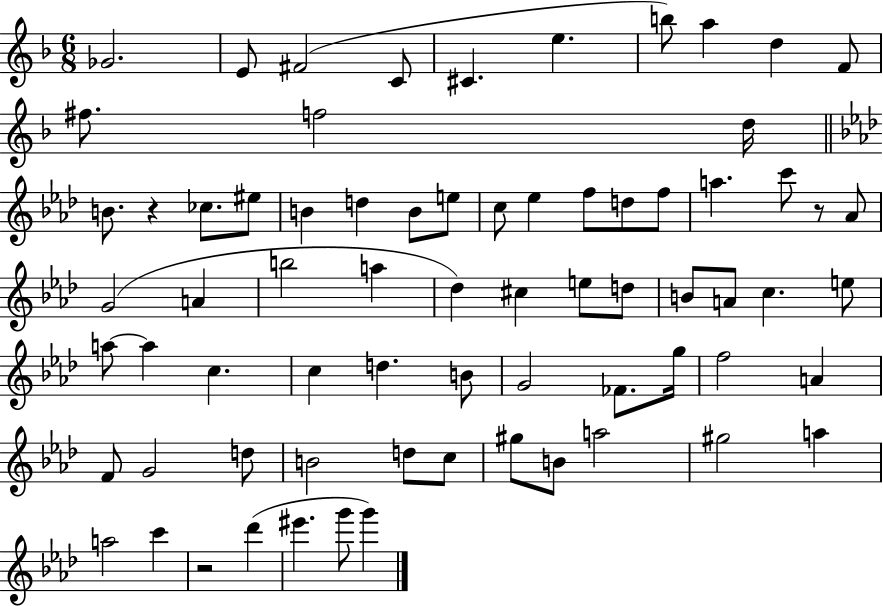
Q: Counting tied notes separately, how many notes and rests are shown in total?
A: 71